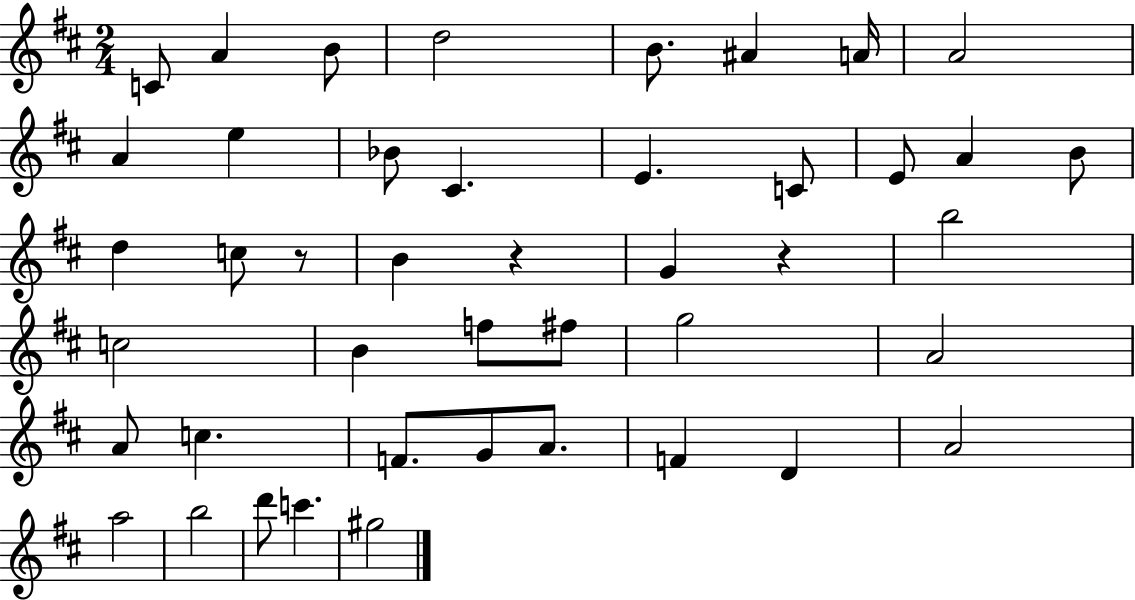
X:1
T:
M:2/4
L:1/8
K:D
=C A2 B | d4 | B3/2 ^A2 =A/2 | A4 |
A2 e2 | _B C3 | E3 =C | E A2 B |
d2 =c z | B2 z2 | G2 z2 | b4 |
=c4 | B2 =f ^f | g4 | A4 |
A =c3 | =F3/2 G A3/2 | =F2 D2 | A4 |
a4 | b4 | d' =c'3 | ^g4 |]